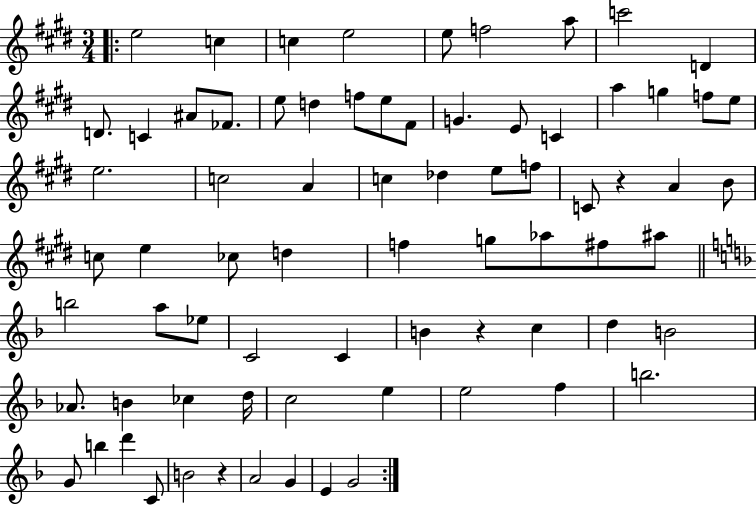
{
  \clef treble
  \numericTimeSignature
  \time 3/4
  \key e \major
  \repeat volta 2 { \bar ".|:" e''2 c''4 | c''4 e''2 | e''8 f''2 a''8 | c'''2 d'4 | \break d'8. c'4 ais'8 fes'8. | e''8 d''4 f''8 e''8 fis'8 | g'4. e'8 c'4 | a''4 g''4 f''8 e''8 | \break e''2. | c''2 a'4 | c''4 des''4 e''8 f''8 | c'8 r4 a'4 b'8 | \break c''8 e''4 ces''8 d''4 | f''4 g''8 aes''8 fis''8 ais''8 | \bar "||" \break \key f \major b''2 a''8 ees''8 | c'2 c'4 | b'4 r4 c''4 | d''4 b'2 | \break aes'8. b'4 ces''4 d''16 | c''2 e''4 | e''2 f''4 | b''2. | \break g'8 b''4 d'''4 c'8 | b'2 r4 | a'2 g'4 | e'4 g'2 | \break }
}